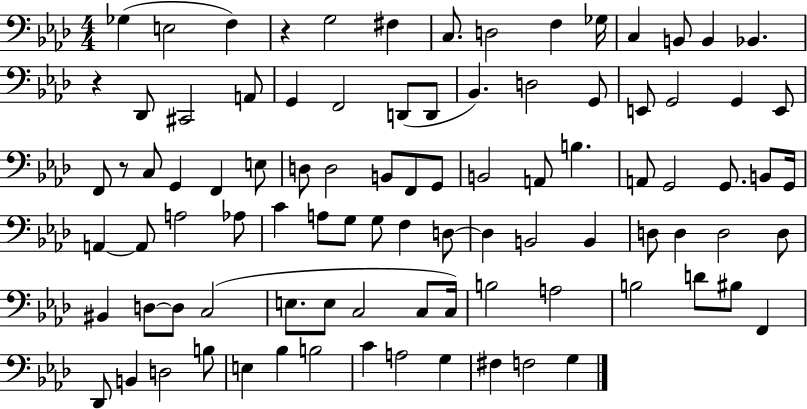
Gb3/q E3/h F3/q R/q G3/h F#3/q C3/e. D3/h F3/q Gb3/s C3/q B2/e B2/q Bb2/q. R/q Db2/e C#2/h A2/e G2/q F2/h D2/e D2/e Bb2/q. D3/h G2/e E2/e G2/h G2/q E2/e F2/e R/e C3/e G2/q F2/q E3/e D3/e D3/h B2/e F2/e G2/e B2/h A2/e B3/q. A2/e G2/h G2/e. B2/e G2/s A2/q A2/e A3/h Ab3/e C4/q A3/e G3/e G3/e F3/q D3/e D3/q B2/h B2/q D3/e D3/q D3/h D3/e B#2/q D3/e D3/e C3/h E3/e. E3/e C3/h C3/e C3/s B3/h A3/h B3/h D4/e B#3/e F2/q Db2/e B2/q D3/h B3/e E3/q Bb3/q B3/h C4/q A3/h G3/q F#3/q F3/h G3/q